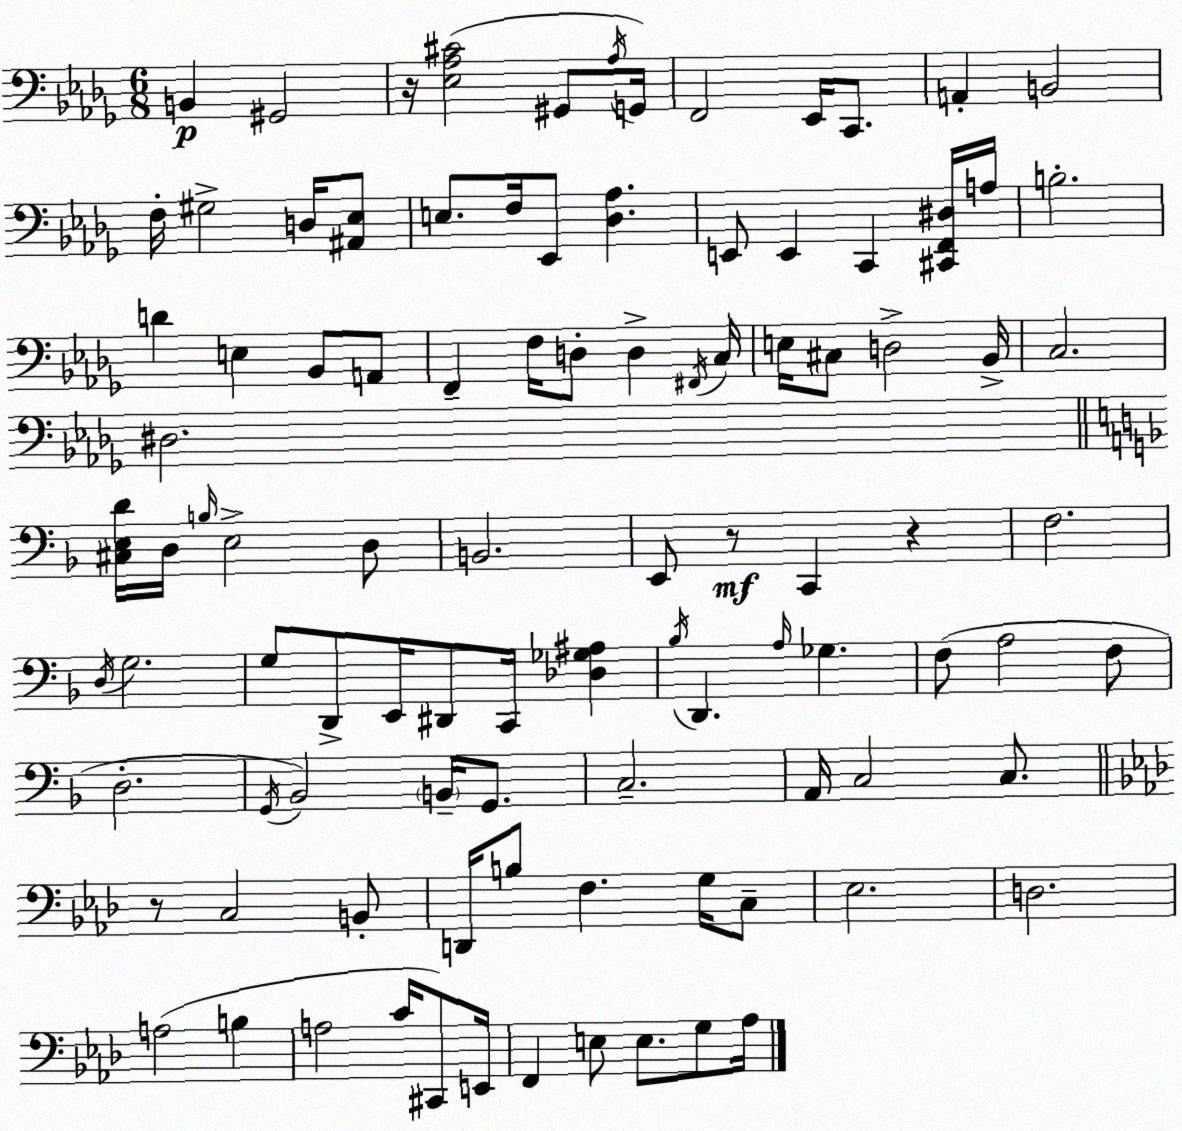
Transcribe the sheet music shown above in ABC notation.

X:1
T:
M:6/8
L:1/8
K:Bbm clef=bass
!p!=B,,2 ^G,,4 | z/2 ([E,A,^C]4 ^G,, {/A,/2} =G,,/2) | F,,4 E,,/2 C,,3/2 | .=A,,2 =B,,4 |
.F,/2 !accent!^G,4 =D,/2 [^A,,E,] | =E,3/2 F,/2 _E,, [D,A,]3 | =E,, =E,,2 C,,2 [^C,,F,,^D,]/2 =A,/2 | .=B,6 |
=D2 =E,2 B,, =A,, | !tenuto!F,,2 F,/2 .=D, !accent!=D,2 {/^F,,/2} C,/2 | =E,/2 ^C, !accent!=D,4 !accent!B,,/2 | C,6 |
^D,6 ||
K:F clef=bass
[^C,E,D]/2 D,/2 {=B,/2} !accent!E,4 D, | =B,,6 | E,, !mf!z C,,2 z2 | F,6 |
{/D,/2} G,6 | G, !accent!D,, E,,/2 ^D,, C,,/2 [_D,_G,^A,]2 | {/B,/2} D,,3 {A,/2} _G,3 | (F, A,4 F, |
.D,6 | {/G,,/2} B,,4) !tenuto!=B,,/2 G,,3/2 | !tenuto!C,6 | A,,/2 C,4 C,3/2 ||
K:Ab clef=bass
z C,4 .=B,, | =D,,/2 =B, F,3 G,/2 !tenuto!C, | E,6 | =D,6 |
(=A,4 =B,2 | =A,4 C/2 ^C,,) =E,,/2 | F,,2 =E, =E,3/2 G, A,/2 |]